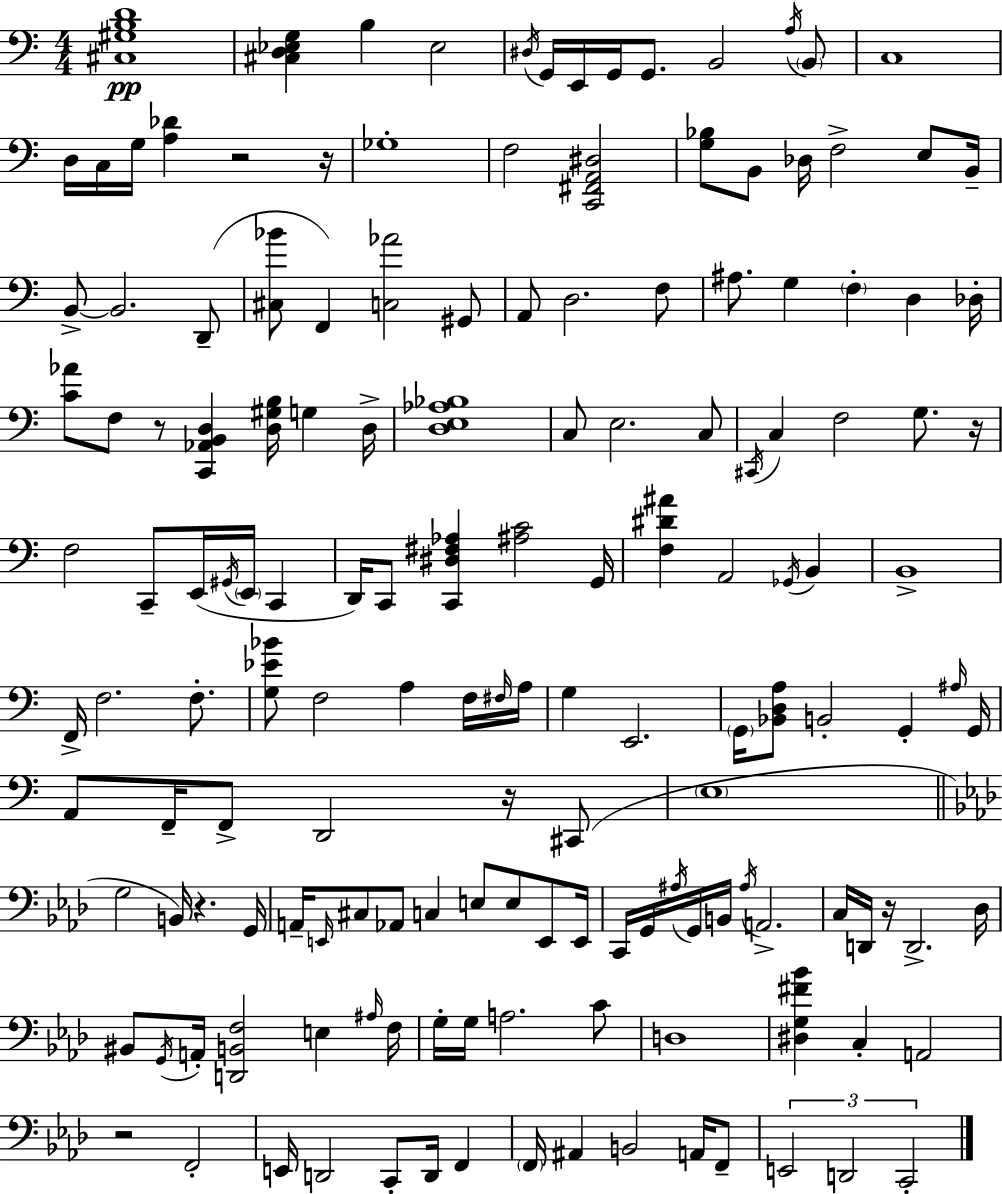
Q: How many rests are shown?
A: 8